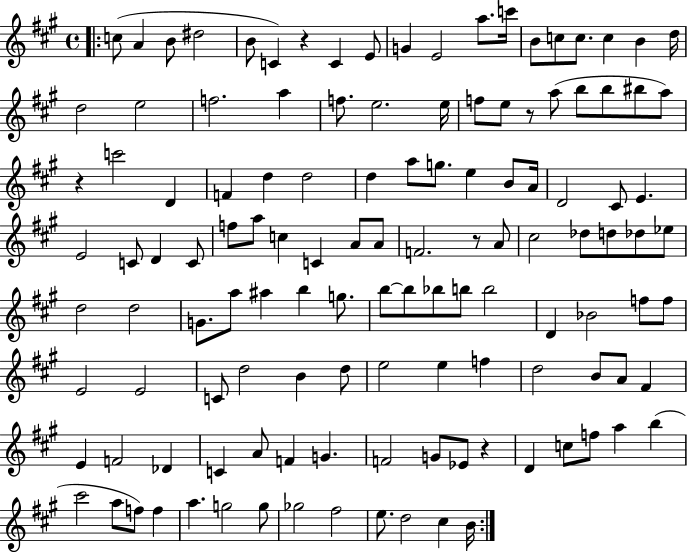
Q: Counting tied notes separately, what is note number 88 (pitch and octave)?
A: F5